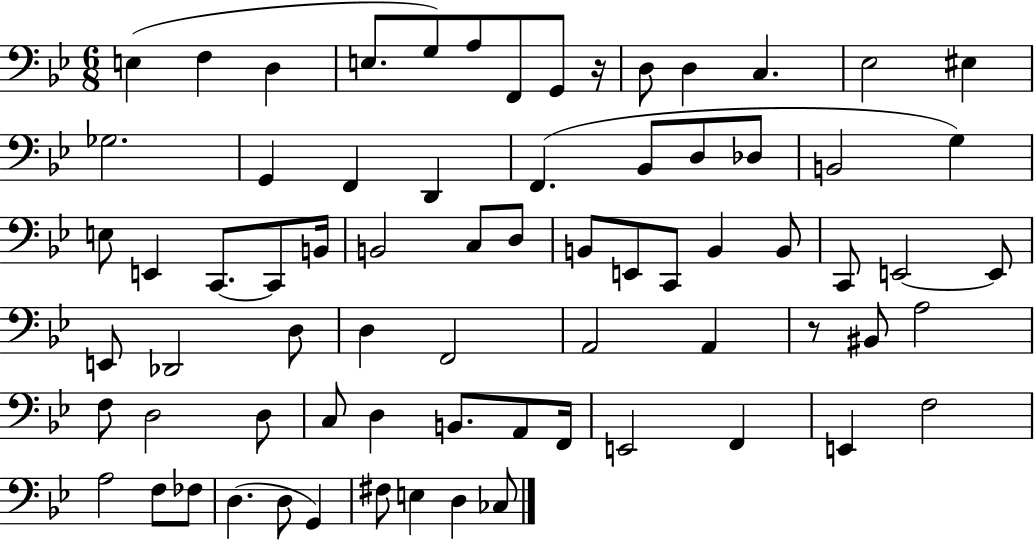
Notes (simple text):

E3/q F3/q D3/q E3/e. G3/e A3/e F2/e G2/e R/s D3/e D3/q C3/q. Eb3/h E#3/q Gb3/h. G2/q F2/q D2/q F2/q. Bb2/e D3/e Db3/e B2/h G3/q E3/e E2/q C2/e. C2/e B2/s B2/h C3/e D3/e B2/e E2/e C2/e B2/q B2/e C2/e E2/h E2/e E2/e Db2/h D3/e D3/q F2/h A2/h A2/q R/e B#2/e A3/h F3/e D3/h D3/e C3/e D3/q B2/e. A2/e F2/s E2/h F2/q E2/q F3/h A3/h F3/e Fb3/e D3/q. D3/e G2/q F#3/e E3/q D3/q Cb3/e